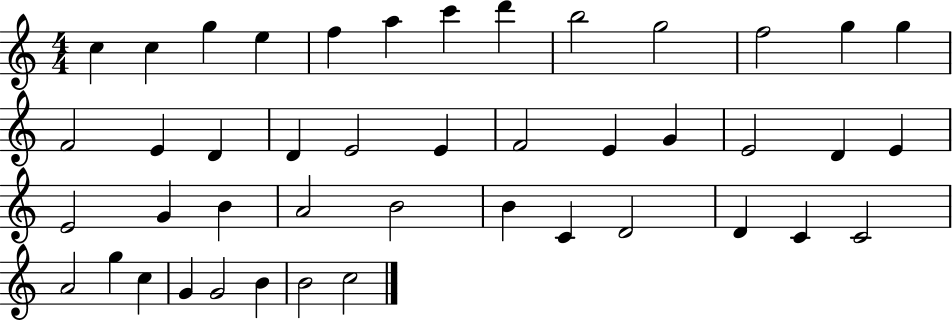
{
  \clef treble
  \numericTimeSignature
  \time 4/4
  \key c \major
  c''4 c''4 g''4 e''4 | f''4 a''4 c'''4 d'''4 | b''2 g''2 | f''2 g''4 g''4 | \break f'2 e'4 d'4 | d'4 e'2 e'4 | f'2 e'4 g'4 | e'2 d'4 e'4 | \break e'2 g'4 b'4 | a'2 b'2 | b'4 c'4 d'2 | d'4 c'4 c'2 | \break a'2 g''4 c''4 | g'4 g'2 b'4 | b'2 c''2 | \bar "|."
}